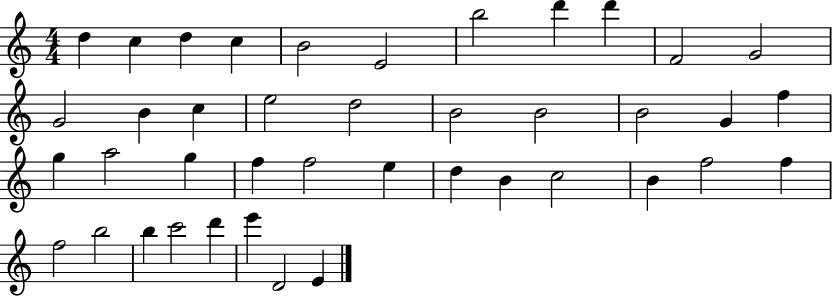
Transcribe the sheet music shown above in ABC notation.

X:1
T:
M:4/4
L:1/8
K:C
d2 c2 d2 c2 | B4 E4 | b4 d'2 d'2 | F4 G4 |
G4 B2 c2 | e4 d4 | B4 B4 | B4 G2 f2 |
g2 a4 g2 | f2 f4 e2 | d2 B2 c4 | B2 f4 f2 |
f4 b4 | b2 c'4 d'2 | e'2 D4 E2 |]